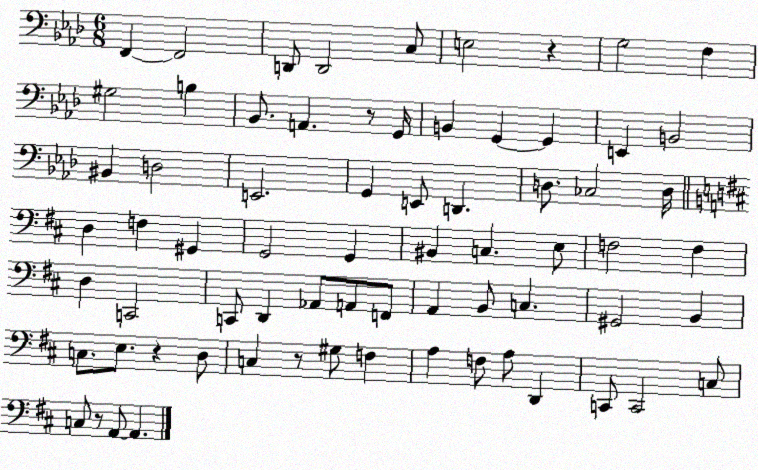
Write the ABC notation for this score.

X:1
T:
M:6/8
L:1/8
K:Ab clef=bass
F,,2- F,,4 | =D,, =D,,4 C, | =E,4 z2 | G,4 F,2 |
^G,4 =B,2 | B,,3/2 =A,,3 z G,,/2 | =B,,2 G,,2- G,,2 | =E,,2 =B,,4 |
^B,,2 =D,4 | =E,,6 | G,,2 =E,, =D,,3 | =D,3/2 _C,4 =D,/2 ||
K:D clef=bass
D,2 =F,2 ^G,,2 | G,,4 G,,2 | ^B,,2 =C,3 E, | =F,4 =F,2 |
D,2 =C,,4 | =C,, D,,2 _A,, =A,, =F,, | A,,2 B,, =C,3 | ^G,,4 B,,2 |
=C,3/2 E,3/2 z2 D, | =C,2 z ^G, =F,2 | A,2 =F, A, D,,2 | =C,, =C,,4 =C, |
=C, z A,,- A,,3 |]